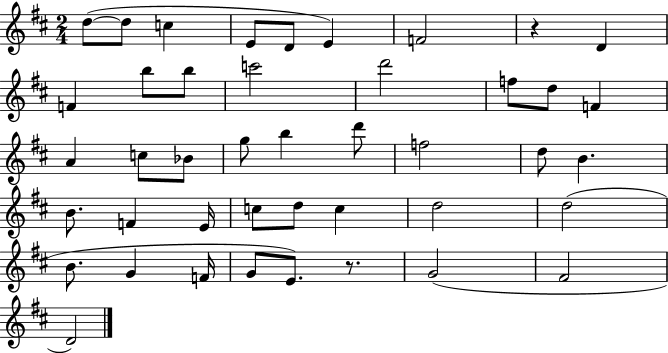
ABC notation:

X:1
T:
M:2/4
L:1/8
K:D
(d- d =c2 | E D E2) | =F4 | z2 D2 |
=F2 b b | =c'4 | d'4 | =f d =F2 |
A2 =c _B | g b2 d' | =f4 | d B3 |
B3/2 =F2 E/2 | =c d =c2 | d4 | (d4 |
B3/2 G2 =F/2 | G E3/2) z3/2 | (G4 | F4 |
D4) |]